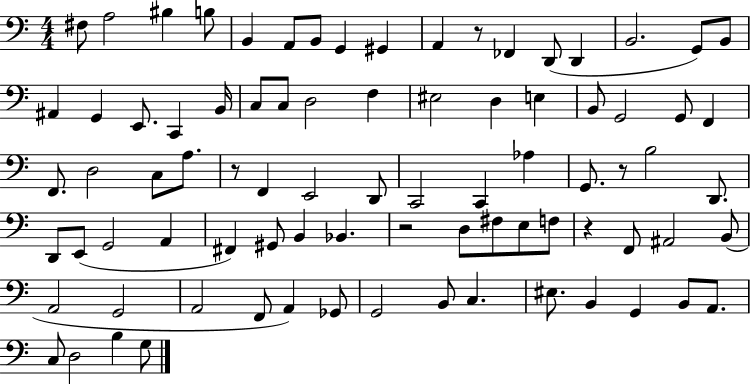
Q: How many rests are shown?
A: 5